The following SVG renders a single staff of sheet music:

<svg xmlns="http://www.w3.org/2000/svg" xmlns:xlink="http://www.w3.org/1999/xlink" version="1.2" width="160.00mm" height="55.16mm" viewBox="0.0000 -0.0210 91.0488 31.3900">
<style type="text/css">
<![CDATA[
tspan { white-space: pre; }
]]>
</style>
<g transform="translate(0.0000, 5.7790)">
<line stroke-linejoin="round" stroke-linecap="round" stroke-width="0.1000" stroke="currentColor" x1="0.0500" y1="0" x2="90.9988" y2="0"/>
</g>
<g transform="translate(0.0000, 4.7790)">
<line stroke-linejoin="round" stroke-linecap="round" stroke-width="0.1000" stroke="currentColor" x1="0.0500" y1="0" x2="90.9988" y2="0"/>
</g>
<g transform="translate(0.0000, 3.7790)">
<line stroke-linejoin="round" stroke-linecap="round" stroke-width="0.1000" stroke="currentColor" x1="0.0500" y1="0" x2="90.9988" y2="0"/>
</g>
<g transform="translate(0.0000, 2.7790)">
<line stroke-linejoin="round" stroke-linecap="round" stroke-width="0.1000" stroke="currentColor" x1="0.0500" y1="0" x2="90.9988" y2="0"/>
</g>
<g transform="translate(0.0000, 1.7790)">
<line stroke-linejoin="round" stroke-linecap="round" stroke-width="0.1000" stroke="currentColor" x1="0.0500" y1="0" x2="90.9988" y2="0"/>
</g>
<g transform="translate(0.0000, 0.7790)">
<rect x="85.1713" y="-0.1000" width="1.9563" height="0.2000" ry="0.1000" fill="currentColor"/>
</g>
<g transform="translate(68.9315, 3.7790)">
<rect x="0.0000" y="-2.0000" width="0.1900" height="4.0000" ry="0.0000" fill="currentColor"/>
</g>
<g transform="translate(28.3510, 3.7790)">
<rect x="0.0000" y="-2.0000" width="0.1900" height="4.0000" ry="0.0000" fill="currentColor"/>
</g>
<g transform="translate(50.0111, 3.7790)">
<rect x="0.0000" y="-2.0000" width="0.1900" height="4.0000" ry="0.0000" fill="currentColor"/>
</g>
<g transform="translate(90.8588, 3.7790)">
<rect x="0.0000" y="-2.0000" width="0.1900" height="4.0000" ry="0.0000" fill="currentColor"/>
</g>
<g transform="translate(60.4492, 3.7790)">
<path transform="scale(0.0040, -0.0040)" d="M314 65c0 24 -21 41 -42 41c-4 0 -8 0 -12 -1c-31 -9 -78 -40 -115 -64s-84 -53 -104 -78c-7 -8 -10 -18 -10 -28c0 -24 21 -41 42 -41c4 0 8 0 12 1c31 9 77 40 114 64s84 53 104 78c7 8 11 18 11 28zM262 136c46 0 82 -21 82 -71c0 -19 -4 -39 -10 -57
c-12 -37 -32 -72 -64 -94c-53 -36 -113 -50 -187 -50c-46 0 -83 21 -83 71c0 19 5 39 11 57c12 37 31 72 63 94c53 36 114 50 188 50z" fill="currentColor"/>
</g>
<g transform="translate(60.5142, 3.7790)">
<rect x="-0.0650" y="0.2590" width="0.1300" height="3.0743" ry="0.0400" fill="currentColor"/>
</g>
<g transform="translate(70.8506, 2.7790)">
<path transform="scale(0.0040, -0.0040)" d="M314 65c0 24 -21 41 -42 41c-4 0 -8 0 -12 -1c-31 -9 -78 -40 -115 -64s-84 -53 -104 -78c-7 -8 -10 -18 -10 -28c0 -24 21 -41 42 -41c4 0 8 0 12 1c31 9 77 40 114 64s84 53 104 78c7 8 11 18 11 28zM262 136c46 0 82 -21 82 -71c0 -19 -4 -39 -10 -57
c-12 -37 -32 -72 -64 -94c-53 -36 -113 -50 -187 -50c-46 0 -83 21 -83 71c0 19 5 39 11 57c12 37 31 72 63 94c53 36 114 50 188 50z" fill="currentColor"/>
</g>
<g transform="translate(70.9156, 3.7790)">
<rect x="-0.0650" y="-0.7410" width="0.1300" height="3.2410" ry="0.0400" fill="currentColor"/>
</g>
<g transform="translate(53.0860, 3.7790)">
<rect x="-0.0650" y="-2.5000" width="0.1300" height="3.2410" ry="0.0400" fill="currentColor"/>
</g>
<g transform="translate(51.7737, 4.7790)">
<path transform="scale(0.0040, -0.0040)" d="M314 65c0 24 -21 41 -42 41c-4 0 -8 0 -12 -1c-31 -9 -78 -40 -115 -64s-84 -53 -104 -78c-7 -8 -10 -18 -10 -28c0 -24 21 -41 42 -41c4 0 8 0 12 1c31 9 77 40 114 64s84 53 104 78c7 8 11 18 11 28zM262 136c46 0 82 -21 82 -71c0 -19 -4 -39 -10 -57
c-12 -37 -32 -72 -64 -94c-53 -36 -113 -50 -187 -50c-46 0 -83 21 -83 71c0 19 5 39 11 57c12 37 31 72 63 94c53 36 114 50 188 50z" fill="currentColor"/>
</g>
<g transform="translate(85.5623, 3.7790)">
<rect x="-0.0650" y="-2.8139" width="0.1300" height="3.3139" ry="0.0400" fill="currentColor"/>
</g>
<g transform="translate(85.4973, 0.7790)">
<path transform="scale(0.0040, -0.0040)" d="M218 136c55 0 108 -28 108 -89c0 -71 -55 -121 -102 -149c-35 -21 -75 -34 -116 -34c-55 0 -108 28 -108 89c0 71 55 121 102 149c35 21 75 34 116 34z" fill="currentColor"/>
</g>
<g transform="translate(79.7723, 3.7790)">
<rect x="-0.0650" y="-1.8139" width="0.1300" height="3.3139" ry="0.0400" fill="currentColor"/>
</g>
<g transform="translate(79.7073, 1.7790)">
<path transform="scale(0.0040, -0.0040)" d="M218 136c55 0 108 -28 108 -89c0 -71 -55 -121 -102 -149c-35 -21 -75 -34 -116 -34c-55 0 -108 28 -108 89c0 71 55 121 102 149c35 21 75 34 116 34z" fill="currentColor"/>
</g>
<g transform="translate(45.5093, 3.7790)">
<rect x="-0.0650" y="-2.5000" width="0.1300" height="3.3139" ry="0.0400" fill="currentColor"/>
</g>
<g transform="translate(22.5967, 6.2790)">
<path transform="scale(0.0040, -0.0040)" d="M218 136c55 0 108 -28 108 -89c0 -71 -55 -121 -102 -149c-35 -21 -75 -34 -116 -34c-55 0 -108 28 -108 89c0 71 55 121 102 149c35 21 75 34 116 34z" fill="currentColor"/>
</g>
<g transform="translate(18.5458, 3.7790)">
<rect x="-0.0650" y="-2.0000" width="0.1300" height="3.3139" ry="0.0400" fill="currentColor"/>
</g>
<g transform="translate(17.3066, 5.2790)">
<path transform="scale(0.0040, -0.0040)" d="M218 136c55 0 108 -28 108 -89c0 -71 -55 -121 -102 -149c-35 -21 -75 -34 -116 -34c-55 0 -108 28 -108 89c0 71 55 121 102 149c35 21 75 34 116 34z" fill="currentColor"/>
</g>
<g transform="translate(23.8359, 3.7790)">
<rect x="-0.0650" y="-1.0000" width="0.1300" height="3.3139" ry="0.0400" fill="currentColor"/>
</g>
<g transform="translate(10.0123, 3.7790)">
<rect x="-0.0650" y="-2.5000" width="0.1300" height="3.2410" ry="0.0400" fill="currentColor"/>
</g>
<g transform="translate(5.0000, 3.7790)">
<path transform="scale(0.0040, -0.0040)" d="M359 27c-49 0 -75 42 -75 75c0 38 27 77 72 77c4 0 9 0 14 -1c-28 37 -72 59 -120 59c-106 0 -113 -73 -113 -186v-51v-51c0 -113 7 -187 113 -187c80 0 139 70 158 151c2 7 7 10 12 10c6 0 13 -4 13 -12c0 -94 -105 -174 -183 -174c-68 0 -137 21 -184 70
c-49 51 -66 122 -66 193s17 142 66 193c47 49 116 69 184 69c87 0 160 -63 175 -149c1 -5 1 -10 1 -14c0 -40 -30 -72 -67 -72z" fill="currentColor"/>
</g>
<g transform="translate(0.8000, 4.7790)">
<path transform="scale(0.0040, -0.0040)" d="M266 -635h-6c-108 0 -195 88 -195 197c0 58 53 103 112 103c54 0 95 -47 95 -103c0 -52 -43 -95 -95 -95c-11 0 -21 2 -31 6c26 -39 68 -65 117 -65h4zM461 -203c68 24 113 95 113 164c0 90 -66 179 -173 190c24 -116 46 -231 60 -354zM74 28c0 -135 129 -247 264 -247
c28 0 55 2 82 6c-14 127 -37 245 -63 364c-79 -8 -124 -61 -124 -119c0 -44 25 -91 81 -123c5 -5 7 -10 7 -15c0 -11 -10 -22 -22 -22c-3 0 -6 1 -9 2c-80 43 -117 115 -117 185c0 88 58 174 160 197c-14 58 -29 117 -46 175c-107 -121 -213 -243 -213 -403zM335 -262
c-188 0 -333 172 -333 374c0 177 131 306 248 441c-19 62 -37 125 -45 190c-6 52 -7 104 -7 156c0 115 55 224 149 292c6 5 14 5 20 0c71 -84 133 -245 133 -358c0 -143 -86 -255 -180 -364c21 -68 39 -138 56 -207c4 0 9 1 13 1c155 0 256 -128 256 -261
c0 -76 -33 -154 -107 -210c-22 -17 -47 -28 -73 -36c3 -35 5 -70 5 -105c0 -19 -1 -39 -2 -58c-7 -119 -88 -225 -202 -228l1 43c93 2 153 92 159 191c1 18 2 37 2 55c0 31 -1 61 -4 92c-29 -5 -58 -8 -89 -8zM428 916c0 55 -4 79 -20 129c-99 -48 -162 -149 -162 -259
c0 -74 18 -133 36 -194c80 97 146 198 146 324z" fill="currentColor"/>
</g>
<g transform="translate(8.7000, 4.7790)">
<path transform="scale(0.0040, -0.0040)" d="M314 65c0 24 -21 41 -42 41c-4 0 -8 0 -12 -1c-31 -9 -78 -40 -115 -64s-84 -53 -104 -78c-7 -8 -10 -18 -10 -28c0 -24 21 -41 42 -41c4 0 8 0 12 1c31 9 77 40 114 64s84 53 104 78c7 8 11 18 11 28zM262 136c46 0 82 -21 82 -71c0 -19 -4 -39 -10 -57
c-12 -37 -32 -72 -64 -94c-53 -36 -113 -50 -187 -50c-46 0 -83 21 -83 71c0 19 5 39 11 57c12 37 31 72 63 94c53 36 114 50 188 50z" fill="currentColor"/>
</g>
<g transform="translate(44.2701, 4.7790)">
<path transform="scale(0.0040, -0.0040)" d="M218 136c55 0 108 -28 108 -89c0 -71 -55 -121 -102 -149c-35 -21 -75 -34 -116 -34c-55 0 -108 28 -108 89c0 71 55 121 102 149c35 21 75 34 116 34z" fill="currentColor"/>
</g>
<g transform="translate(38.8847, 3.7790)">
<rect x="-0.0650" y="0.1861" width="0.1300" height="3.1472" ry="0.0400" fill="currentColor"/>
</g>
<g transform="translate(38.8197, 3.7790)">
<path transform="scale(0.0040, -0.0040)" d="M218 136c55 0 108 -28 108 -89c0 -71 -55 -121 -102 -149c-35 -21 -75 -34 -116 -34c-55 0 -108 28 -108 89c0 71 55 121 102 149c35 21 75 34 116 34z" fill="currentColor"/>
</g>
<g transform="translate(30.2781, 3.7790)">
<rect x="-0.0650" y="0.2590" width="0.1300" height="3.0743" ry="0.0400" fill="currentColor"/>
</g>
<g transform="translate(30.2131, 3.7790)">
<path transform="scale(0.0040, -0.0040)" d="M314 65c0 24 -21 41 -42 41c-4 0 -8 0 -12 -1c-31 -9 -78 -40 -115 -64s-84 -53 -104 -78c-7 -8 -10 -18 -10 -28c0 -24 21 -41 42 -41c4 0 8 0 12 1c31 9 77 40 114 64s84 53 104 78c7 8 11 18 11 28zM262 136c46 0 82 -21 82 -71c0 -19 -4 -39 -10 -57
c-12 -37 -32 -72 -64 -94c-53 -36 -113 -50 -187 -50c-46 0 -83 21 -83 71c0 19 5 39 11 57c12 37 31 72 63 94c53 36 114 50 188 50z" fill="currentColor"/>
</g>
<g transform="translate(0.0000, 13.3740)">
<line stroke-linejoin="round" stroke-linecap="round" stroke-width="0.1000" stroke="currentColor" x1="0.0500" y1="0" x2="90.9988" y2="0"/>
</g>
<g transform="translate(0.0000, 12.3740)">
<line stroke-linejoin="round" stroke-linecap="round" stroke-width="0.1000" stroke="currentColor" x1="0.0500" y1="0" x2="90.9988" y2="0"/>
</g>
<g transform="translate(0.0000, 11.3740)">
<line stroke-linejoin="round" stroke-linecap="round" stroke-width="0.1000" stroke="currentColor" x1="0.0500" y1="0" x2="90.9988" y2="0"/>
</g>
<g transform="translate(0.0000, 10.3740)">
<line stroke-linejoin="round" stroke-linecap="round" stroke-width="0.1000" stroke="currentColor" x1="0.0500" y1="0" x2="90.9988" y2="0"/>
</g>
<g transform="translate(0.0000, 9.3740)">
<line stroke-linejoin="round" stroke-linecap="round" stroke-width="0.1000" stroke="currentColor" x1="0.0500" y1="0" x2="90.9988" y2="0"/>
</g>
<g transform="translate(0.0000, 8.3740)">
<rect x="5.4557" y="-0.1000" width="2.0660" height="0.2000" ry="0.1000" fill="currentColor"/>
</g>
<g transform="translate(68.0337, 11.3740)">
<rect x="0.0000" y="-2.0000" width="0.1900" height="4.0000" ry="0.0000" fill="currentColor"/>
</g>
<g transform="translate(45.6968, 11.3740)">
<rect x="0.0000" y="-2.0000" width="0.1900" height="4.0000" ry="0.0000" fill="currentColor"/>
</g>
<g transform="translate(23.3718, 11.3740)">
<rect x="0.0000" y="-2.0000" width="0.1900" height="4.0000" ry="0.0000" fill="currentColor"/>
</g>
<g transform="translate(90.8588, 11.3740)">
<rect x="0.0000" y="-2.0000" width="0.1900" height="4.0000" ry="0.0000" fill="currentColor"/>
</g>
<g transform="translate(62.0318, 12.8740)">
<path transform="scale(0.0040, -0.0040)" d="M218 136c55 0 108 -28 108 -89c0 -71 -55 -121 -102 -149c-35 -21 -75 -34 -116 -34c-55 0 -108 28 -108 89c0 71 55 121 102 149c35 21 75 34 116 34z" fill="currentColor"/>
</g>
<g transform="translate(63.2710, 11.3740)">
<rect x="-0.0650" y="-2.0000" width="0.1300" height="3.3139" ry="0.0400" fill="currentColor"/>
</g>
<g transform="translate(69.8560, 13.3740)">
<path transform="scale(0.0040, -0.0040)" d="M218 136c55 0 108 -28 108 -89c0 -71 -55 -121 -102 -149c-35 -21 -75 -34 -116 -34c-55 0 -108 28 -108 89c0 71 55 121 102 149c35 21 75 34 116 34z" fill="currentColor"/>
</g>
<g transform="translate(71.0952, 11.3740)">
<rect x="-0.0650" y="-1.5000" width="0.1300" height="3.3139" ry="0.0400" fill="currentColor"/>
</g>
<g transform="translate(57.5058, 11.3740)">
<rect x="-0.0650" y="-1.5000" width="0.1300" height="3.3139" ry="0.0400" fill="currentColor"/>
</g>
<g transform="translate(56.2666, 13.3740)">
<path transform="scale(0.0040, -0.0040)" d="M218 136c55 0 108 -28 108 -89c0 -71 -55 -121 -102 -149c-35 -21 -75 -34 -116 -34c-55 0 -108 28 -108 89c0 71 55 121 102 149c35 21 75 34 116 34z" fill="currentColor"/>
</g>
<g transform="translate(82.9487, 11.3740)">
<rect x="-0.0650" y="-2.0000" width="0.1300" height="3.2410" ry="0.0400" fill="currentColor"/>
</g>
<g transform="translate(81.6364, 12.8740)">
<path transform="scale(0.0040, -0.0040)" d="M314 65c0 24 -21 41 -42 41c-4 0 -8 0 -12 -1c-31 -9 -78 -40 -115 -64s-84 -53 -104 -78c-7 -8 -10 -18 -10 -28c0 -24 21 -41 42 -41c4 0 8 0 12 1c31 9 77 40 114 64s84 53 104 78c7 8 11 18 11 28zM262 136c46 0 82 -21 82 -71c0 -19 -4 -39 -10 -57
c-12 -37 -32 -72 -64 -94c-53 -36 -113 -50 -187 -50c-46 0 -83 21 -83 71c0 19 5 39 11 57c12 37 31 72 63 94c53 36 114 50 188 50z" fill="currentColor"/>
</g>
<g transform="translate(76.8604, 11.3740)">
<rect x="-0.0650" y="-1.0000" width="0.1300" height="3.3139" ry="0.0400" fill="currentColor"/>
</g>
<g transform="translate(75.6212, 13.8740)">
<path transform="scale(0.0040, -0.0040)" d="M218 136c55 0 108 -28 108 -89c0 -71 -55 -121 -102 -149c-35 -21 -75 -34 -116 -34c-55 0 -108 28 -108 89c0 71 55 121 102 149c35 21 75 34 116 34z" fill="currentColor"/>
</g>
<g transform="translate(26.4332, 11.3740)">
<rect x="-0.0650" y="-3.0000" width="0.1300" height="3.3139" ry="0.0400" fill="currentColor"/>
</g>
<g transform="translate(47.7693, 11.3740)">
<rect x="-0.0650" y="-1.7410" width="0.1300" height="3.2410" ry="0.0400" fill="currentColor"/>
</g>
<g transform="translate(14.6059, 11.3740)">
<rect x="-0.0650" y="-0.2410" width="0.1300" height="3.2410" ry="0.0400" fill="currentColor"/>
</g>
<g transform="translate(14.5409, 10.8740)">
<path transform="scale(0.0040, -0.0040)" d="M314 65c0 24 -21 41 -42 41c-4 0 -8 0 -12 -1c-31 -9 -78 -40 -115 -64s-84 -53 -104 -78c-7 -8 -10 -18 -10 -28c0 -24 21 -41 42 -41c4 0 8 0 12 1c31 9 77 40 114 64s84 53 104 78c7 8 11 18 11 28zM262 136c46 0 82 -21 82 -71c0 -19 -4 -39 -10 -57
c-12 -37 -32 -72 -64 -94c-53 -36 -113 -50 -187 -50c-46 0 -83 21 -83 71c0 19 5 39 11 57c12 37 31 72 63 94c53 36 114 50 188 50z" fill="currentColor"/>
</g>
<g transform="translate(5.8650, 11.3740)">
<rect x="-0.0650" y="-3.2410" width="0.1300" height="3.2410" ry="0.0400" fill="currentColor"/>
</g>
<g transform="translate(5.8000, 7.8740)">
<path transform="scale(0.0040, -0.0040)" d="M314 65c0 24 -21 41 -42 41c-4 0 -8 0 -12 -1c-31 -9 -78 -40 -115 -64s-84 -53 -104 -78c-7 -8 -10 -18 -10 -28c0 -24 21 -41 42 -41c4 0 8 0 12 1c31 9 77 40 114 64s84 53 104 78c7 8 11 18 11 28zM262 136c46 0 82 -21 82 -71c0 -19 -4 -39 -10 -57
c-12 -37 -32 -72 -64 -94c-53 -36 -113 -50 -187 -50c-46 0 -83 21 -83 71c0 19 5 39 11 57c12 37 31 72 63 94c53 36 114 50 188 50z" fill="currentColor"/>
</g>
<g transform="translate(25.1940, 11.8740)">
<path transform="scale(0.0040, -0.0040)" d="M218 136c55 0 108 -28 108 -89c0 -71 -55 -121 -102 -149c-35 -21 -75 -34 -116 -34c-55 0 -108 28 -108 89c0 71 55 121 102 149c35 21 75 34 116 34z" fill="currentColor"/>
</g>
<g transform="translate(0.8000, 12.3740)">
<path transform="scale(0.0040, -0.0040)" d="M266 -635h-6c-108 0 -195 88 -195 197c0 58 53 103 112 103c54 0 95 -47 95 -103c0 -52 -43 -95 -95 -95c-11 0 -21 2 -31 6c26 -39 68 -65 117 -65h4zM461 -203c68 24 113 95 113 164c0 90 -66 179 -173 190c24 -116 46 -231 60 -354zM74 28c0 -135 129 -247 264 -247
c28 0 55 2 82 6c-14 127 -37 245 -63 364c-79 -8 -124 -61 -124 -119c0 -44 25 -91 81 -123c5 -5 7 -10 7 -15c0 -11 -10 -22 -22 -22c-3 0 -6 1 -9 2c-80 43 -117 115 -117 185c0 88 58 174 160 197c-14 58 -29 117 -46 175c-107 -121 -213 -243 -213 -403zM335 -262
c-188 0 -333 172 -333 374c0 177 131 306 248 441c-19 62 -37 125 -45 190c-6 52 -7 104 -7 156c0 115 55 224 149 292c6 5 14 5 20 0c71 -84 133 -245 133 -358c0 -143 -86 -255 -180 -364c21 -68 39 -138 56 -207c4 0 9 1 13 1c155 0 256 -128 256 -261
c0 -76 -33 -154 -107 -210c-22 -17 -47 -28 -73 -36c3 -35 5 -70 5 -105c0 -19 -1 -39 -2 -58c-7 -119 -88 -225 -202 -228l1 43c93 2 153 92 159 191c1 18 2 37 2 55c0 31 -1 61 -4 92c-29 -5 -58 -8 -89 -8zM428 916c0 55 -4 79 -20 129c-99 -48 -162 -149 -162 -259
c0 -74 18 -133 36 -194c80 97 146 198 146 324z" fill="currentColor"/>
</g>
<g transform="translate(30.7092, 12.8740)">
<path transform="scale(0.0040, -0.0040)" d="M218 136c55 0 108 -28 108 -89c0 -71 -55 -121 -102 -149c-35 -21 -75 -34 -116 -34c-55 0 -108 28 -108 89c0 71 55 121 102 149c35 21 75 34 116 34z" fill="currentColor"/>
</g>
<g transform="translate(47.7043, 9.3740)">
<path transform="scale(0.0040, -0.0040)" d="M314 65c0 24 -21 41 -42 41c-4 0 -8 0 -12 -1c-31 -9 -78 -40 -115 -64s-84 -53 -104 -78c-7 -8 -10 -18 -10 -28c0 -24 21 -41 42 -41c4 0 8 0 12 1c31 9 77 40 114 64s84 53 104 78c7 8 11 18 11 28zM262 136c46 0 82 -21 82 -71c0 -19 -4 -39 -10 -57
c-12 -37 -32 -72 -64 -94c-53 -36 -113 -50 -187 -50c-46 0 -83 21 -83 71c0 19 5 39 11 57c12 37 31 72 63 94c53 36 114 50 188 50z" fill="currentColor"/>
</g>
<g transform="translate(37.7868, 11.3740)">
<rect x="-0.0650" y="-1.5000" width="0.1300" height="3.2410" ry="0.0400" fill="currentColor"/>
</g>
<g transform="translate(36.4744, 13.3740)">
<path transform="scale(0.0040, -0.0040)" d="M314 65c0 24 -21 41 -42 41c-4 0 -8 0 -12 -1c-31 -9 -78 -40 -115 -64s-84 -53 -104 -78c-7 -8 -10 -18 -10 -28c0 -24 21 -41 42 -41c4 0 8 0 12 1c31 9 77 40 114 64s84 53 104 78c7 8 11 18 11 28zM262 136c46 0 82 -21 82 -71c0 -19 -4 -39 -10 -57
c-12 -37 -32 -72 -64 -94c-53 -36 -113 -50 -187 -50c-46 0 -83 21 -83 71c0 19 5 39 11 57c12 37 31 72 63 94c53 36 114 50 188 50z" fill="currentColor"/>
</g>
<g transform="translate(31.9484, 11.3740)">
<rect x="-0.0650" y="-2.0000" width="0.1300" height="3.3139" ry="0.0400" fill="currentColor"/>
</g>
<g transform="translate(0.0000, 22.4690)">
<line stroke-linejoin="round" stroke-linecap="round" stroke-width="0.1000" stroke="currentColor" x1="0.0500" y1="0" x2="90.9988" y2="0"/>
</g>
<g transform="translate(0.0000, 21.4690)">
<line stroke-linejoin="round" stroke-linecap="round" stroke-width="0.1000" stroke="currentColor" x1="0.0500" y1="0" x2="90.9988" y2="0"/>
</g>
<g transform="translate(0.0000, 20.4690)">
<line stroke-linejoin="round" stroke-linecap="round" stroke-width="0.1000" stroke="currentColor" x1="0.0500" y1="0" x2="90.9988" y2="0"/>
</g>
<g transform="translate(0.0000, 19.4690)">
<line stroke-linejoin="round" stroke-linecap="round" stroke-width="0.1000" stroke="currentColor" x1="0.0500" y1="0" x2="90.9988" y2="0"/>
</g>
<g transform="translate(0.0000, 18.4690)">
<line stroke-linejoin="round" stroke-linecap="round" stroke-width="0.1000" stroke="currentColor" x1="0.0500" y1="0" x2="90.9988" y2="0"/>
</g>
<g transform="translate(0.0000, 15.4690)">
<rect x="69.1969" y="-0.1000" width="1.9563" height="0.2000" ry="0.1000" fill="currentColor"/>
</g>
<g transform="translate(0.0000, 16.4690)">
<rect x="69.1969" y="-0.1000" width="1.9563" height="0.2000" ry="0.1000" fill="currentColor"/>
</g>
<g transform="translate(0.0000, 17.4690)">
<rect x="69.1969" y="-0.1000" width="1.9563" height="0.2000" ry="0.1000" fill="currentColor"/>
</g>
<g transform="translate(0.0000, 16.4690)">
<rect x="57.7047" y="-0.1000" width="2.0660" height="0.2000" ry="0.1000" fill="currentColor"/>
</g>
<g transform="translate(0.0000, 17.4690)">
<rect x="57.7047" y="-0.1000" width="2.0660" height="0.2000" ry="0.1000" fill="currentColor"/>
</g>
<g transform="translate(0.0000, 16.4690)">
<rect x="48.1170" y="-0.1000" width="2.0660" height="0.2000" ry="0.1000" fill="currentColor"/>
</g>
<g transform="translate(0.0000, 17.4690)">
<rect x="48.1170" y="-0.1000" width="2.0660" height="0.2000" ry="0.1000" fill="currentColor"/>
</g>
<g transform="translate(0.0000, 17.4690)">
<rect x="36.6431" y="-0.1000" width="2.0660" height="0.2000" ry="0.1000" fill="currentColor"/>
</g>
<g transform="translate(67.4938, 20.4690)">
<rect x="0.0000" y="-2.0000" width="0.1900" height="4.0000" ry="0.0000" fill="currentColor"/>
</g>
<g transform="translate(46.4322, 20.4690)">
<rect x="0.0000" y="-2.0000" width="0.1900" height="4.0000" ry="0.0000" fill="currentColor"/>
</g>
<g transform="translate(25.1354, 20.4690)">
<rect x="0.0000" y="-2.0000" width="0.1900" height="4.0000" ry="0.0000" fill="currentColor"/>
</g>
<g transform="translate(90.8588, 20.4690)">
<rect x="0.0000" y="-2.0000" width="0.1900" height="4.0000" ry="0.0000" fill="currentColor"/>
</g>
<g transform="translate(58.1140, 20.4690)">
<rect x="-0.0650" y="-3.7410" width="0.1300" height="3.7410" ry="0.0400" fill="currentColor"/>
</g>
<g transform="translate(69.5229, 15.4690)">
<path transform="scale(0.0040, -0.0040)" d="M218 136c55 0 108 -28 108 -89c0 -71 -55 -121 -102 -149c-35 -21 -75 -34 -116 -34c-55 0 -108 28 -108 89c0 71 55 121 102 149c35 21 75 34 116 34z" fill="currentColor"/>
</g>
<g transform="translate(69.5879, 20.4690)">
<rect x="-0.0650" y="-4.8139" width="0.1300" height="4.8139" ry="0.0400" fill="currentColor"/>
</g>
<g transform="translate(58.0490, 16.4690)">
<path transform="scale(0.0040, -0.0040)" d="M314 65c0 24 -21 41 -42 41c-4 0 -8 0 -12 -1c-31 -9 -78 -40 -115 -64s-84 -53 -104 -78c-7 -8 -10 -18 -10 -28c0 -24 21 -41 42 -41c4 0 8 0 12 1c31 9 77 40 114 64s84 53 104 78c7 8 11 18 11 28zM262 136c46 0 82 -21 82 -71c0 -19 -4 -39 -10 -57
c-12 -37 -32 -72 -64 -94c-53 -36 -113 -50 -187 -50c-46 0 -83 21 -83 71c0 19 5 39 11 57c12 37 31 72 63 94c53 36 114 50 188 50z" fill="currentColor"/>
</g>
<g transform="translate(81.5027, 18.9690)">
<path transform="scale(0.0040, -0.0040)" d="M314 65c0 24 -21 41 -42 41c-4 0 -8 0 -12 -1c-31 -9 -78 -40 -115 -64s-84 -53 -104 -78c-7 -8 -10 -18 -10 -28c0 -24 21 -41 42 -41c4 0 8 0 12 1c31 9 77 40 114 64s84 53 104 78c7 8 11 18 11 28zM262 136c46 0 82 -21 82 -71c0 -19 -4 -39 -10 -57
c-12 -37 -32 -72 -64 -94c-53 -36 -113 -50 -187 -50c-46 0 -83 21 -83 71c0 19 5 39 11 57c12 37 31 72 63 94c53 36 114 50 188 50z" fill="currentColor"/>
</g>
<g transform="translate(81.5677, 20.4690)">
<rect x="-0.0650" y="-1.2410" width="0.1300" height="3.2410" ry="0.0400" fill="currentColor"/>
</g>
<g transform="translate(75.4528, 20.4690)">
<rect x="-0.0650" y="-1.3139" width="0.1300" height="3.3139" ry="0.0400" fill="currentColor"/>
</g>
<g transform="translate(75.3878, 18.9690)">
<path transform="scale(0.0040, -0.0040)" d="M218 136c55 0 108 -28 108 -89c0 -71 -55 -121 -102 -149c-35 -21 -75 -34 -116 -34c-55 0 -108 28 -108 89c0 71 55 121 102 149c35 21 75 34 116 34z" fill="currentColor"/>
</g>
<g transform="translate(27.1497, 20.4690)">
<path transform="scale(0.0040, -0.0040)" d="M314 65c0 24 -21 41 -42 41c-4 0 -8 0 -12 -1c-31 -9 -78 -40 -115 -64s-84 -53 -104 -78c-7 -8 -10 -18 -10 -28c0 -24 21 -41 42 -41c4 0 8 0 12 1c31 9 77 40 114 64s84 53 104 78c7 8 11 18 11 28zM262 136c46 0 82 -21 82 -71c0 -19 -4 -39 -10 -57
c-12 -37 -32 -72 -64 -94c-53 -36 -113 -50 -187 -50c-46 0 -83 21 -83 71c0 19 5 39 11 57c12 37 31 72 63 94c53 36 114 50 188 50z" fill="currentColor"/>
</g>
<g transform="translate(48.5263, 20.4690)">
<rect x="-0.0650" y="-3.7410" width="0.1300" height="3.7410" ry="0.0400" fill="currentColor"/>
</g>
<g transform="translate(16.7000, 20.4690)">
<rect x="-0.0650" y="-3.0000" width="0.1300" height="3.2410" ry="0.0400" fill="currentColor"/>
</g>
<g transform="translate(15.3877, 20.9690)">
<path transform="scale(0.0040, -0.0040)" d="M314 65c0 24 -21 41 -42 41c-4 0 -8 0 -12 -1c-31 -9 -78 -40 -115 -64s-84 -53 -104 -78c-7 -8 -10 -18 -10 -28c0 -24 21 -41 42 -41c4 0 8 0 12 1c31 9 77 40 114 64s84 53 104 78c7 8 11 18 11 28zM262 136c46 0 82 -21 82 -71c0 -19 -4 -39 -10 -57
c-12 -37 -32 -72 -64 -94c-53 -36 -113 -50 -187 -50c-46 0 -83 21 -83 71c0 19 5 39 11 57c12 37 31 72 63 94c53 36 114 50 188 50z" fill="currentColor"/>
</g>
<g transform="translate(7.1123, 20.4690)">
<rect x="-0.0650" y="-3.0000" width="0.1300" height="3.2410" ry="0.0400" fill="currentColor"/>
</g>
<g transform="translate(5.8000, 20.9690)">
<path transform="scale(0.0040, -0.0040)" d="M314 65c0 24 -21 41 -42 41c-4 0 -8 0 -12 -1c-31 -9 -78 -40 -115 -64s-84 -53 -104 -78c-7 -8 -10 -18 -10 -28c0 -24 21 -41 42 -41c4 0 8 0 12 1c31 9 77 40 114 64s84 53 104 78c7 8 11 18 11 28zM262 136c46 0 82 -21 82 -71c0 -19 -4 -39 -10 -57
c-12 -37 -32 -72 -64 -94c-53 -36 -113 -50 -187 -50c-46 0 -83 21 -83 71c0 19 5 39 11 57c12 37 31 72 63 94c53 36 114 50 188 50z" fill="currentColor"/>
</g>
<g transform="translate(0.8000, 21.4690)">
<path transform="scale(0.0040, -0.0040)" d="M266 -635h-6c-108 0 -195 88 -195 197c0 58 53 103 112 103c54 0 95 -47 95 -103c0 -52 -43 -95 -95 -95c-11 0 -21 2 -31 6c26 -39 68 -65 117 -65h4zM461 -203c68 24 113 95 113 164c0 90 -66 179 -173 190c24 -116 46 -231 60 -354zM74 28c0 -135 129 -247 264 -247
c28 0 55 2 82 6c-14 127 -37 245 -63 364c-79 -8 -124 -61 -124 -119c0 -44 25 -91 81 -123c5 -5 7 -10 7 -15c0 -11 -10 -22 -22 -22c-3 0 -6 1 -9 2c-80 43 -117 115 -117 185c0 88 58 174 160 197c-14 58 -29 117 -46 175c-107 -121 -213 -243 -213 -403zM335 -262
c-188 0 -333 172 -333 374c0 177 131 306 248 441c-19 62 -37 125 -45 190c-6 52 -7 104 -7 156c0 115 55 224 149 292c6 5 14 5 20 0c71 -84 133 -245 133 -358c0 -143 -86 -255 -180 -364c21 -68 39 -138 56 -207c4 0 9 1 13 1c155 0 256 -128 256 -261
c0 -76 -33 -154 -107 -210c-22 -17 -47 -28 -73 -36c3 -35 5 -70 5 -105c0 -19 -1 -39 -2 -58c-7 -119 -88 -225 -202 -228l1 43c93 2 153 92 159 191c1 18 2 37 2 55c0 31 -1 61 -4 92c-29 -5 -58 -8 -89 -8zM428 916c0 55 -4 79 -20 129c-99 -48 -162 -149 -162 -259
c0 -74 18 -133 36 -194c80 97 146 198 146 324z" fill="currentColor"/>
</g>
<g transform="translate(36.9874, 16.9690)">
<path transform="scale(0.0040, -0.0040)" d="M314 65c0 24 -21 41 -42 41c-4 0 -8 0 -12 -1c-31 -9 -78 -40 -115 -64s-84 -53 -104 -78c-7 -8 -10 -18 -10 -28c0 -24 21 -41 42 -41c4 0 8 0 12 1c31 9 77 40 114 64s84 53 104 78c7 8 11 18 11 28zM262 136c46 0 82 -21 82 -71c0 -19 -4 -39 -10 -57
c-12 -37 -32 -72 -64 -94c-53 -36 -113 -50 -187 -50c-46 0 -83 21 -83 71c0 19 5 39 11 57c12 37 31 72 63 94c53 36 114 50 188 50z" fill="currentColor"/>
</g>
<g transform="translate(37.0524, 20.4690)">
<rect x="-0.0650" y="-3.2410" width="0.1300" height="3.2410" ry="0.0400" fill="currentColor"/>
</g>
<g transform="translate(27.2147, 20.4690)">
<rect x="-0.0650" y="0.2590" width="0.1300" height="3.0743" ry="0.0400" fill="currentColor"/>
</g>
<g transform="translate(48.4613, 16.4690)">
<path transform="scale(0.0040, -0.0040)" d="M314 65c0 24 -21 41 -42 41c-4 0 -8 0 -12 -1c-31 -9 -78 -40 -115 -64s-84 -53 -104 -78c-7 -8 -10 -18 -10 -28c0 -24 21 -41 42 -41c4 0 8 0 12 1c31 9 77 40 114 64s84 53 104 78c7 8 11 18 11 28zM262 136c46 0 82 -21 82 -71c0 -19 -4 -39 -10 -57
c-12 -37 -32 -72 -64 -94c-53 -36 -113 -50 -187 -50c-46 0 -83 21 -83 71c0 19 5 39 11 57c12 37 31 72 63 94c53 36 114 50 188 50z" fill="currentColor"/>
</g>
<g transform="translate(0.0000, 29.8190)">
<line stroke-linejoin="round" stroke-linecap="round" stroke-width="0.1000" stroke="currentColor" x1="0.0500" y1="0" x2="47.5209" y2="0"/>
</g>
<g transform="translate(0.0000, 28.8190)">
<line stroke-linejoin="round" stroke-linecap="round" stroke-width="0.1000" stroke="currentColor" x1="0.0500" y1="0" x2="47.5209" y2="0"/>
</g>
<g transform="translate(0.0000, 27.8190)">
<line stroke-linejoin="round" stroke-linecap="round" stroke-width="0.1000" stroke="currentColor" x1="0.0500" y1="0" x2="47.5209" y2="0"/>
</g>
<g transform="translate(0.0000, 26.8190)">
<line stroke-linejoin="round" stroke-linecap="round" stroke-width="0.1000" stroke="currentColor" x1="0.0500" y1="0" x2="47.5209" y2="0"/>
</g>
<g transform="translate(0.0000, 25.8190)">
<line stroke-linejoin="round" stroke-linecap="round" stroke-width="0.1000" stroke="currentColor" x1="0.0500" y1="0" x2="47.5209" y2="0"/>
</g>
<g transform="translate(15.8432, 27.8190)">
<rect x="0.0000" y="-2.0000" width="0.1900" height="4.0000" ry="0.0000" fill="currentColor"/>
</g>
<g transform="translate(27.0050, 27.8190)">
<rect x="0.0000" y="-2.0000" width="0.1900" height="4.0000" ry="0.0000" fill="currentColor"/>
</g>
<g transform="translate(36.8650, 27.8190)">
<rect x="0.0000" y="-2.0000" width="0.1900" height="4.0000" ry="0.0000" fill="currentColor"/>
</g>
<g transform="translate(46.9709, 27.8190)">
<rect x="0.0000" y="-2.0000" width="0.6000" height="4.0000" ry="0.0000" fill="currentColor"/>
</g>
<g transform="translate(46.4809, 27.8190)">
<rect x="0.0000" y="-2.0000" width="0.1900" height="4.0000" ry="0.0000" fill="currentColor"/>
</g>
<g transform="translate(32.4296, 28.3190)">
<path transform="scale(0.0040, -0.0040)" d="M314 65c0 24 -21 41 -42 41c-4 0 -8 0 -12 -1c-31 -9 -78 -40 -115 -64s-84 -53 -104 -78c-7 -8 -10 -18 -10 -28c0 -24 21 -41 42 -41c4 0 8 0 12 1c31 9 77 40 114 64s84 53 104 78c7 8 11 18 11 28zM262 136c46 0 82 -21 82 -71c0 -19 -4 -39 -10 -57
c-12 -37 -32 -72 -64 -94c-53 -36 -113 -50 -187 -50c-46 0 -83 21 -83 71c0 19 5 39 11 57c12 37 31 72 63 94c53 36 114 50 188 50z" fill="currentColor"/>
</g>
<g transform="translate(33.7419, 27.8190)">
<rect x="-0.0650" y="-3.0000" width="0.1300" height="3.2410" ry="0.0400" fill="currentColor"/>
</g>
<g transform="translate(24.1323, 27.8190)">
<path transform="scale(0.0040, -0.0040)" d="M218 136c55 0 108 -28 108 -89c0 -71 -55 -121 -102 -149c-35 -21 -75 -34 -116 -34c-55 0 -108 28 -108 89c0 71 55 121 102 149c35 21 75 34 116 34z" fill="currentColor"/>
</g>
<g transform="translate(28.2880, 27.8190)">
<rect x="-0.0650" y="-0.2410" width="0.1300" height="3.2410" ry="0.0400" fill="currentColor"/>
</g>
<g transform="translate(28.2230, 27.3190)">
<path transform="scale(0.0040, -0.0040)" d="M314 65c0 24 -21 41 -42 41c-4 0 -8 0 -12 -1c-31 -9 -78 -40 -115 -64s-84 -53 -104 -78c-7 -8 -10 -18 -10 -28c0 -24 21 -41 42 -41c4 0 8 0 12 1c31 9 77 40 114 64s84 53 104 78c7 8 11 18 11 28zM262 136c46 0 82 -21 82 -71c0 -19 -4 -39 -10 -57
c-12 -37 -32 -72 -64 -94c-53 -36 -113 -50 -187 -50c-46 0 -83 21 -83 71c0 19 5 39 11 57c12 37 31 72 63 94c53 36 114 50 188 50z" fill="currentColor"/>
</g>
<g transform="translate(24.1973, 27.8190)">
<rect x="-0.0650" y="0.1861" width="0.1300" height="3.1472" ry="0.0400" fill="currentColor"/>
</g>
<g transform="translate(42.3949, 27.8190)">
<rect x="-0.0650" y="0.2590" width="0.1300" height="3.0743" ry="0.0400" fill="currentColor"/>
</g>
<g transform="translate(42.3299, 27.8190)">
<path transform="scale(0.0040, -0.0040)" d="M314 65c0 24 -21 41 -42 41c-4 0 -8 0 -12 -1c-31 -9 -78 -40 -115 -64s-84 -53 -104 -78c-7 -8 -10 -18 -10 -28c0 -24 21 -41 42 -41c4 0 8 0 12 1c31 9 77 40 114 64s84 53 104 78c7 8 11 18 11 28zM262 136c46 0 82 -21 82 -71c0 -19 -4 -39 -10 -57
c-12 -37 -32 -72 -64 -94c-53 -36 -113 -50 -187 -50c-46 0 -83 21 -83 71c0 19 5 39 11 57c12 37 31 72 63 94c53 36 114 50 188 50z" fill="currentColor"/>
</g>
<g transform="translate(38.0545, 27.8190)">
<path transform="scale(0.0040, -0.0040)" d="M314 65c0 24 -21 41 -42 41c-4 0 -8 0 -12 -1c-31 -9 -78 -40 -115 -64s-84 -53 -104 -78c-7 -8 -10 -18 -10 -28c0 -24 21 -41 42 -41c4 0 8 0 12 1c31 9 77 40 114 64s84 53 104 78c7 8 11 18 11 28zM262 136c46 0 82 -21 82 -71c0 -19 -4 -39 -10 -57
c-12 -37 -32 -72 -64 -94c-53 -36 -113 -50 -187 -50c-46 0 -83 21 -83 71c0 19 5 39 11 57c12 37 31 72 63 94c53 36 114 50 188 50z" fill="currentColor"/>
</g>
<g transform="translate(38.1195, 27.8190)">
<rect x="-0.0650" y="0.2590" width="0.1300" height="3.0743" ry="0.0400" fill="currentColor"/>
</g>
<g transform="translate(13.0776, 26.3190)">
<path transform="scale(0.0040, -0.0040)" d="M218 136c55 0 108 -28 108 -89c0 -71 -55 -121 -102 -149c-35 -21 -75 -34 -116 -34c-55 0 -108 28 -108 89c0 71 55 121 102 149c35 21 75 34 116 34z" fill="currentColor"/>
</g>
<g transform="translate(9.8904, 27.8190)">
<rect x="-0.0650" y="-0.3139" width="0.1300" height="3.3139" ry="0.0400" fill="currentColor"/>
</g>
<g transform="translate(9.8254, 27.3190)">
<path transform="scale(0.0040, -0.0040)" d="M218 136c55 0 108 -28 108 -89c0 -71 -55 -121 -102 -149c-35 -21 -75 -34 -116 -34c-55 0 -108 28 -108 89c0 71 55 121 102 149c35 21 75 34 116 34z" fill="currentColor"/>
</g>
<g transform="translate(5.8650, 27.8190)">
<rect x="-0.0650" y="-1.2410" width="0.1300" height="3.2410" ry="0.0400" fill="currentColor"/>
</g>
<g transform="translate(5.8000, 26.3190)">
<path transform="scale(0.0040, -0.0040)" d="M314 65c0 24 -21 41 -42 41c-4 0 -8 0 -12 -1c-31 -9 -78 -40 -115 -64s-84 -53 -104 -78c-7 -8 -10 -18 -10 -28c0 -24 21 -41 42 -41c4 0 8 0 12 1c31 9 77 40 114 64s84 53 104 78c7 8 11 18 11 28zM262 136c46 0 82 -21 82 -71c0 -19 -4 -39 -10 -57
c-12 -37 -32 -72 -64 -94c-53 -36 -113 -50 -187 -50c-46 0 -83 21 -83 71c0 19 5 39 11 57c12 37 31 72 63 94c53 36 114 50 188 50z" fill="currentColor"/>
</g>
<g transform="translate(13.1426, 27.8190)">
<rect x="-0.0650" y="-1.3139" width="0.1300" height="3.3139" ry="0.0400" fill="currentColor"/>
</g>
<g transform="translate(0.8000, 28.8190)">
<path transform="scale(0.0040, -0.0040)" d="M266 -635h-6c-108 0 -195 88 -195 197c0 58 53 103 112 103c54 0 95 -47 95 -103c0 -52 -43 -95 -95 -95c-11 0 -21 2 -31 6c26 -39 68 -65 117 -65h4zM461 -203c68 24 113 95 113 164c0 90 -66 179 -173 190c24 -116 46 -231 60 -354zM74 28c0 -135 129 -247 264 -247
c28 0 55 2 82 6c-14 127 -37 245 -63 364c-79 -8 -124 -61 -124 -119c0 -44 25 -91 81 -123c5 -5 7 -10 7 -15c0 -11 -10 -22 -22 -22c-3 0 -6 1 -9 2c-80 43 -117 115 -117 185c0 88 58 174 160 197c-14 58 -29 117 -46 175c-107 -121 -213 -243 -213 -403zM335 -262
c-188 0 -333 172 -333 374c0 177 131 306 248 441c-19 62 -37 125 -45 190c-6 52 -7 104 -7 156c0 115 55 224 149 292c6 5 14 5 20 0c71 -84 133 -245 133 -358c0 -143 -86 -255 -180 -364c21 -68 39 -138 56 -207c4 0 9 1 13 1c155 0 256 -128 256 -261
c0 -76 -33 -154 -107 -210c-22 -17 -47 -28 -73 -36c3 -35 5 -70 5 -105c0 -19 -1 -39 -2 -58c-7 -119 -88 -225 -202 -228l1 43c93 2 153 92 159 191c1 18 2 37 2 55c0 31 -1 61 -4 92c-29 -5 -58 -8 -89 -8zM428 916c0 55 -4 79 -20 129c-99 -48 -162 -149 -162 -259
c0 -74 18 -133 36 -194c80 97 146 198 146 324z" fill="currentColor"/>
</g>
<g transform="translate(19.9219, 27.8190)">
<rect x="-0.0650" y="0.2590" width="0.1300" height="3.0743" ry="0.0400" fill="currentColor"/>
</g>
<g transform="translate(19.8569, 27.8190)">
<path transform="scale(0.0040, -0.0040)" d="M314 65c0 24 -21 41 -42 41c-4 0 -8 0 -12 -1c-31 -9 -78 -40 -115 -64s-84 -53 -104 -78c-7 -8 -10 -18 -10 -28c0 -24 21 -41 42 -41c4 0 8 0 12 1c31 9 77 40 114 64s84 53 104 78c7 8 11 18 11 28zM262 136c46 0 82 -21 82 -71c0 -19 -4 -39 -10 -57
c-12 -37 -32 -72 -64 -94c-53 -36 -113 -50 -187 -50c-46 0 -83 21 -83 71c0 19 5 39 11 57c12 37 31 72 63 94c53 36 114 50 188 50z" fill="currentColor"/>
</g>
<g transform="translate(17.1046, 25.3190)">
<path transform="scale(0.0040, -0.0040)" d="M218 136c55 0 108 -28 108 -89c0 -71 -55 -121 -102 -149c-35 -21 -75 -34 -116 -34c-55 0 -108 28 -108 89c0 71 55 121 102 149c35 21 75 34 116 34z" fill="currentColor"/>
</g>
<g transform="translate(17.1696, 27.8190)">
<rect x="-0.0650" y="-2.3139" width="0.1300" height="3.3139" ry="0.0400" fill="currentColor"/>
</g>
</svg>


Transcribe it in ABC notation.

X:1
T:
M:C
L:1/8
K:C
G4 F2 D2 | B4 B2 G2 | G4 B4 | d4 f2 a2 |
b4 c4 | A2 F2 E4 | f4 E2 F2 | E2 D2 F4 |
A4 A4 | B4 b4 | c'4 c'4 | e'2 e2 e4 |
e4 c2 e2 | g2 B4 B2 | c4 A4 | B4 B4 |]